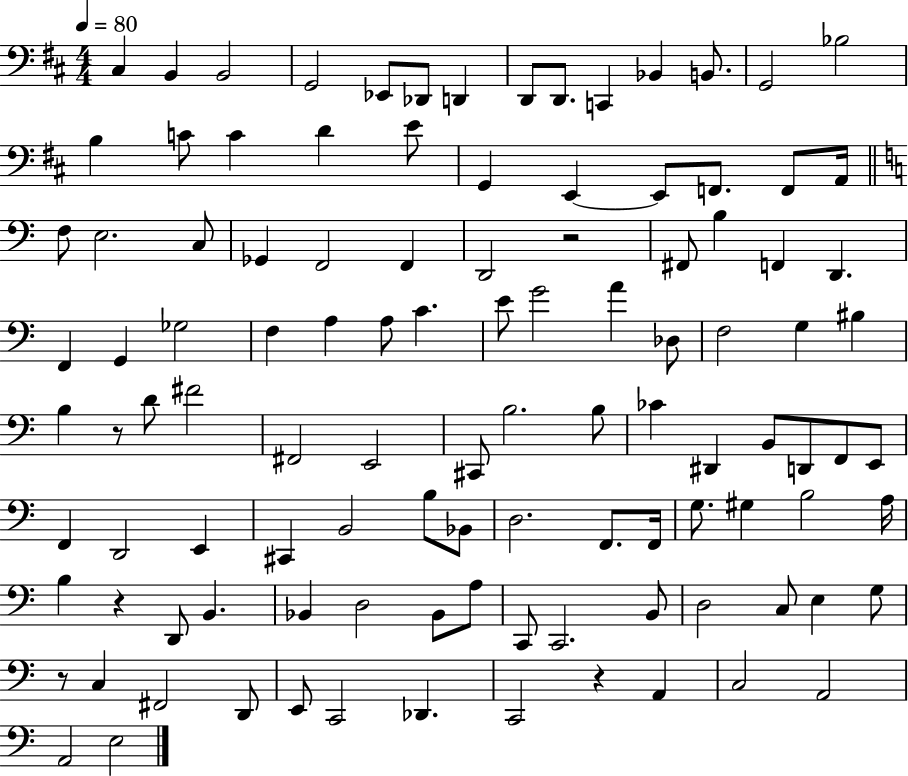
{
  \clef bass
  \numericTimeSignature
  \time 4/4
  \key d \major
  \tempo 4 = 80
  cis4 b,4 b,2 | g,2 ees,8 des,8 d,4 | d,8 d,8. c,4 bes,4 b,8. | g,2 bes2 | \break b4 c'8 c'4 d'4 e'8 | g,4 e,4~ e,8 f,8. f,8 a,16 | \bar "||" \break \key a \minor f8 e2. c8 | ges,4 f,2 f,4 | d,2 r2 | fis,8 b4 f,4 d,4. | \break f,4 g,4 ges2 | f4 a4 a8 c'4. | e'8 g'2 a'4 des8 | f2 g4 bis4 | \break b4 r8 d'8 fis'2 | fis,2 e,2 | cis,8 b2. b8 | ces'4 dis,4 b,8 d,8 f,8 e,8 | \break f,4 d,2 e,4 | cis,4 b,2 b8 bes,8 | d2. f,8. f,16 | g8. gis4 b2 a16 | \break b4 r4 d,8 b,4. | bes,4 d2 bes,8 a8 | c,8 c,2. b,8 | d2 c8 e4 g8 | \break r8 c4 fis,2 d,8 | e,8 c,2 des,4. | c,2 r4 a,4 | c2 a,2 | \break a,2 e2 | \bar "|."
}